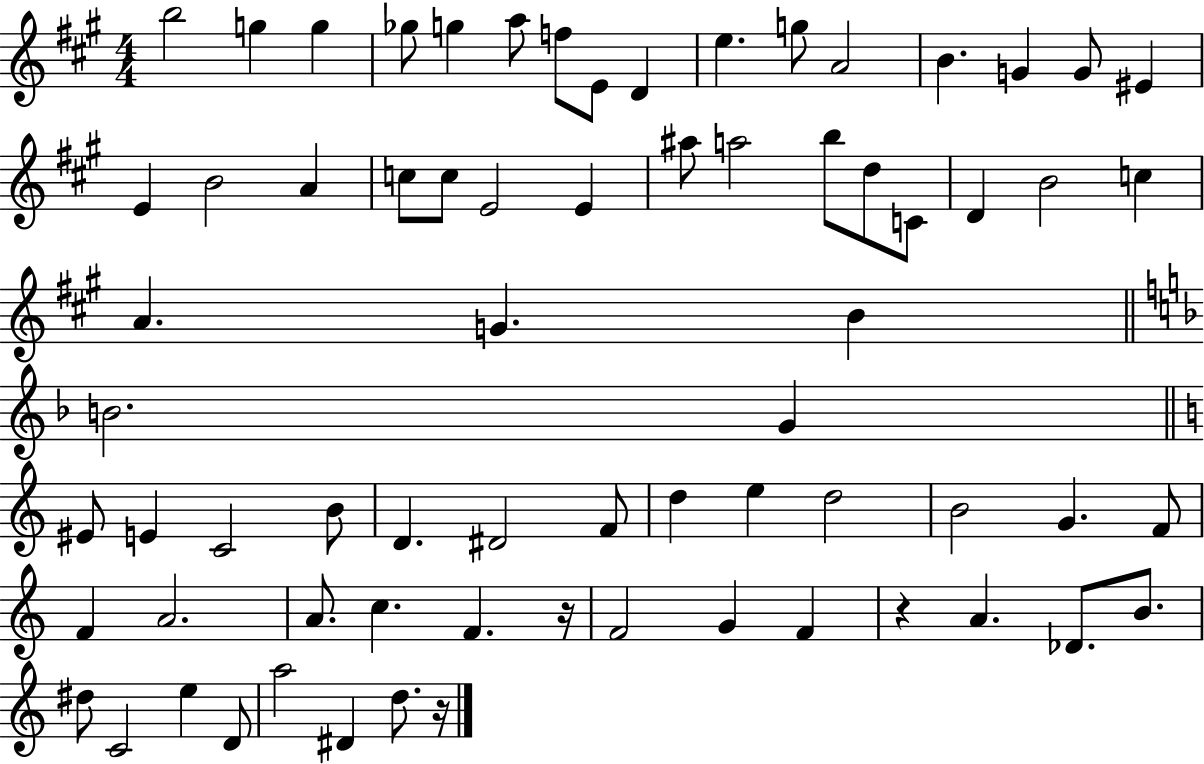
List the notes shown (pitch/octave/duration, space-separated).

B5/h G5/q G5/q Gb5/e G5/q A5/e F5/e E4/e D4/q E5/q. G5/e A4/h B4/q. G4/q G4/e E#4/q E4/q B4/h A4/q C5/e C5/e E4/h E4/q A#5/e A5/h B5/e D5/e C4/e D4/q B4/h C5/q A4/q. G4/q. B4/q B4/h. G4/q E#4/e E4/q C4/h B4/e D4/q. D#4/h F4/e D5/q E5/q D5/h B4/h G4/q. F4/e F4/q A4/h. A4/e. C5/q. F4/q. R/s F4/h G4/q F4/q R/q A4/q. Db4/e. B4/e. D#5/e C4/h E5/q D4/e A5/h D#4/q D5/e. R/s